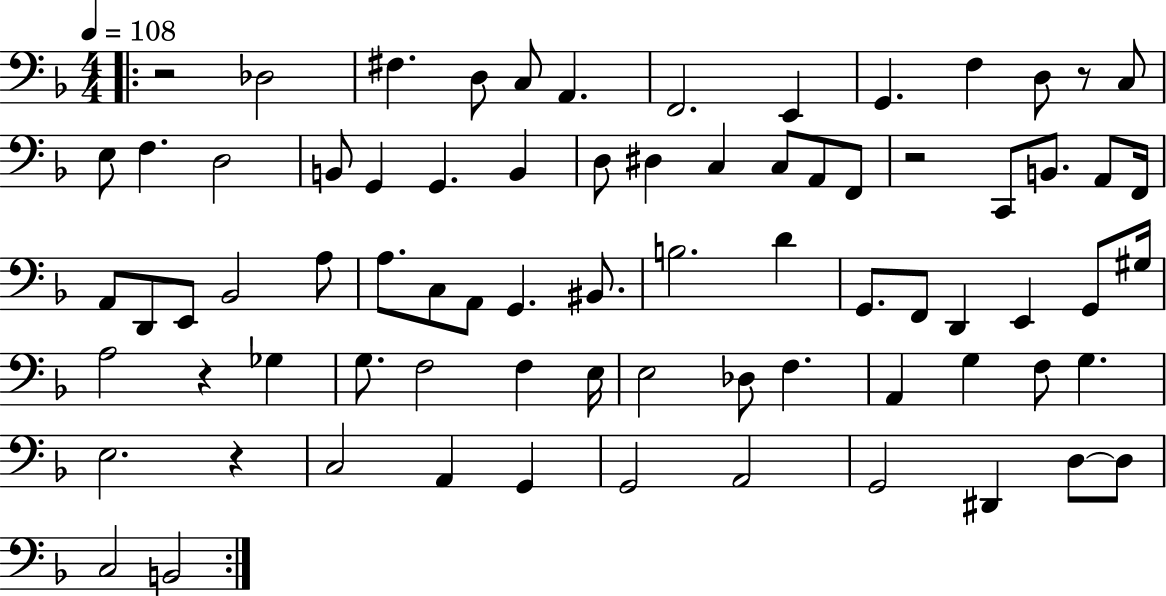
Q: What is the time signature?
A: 4/4